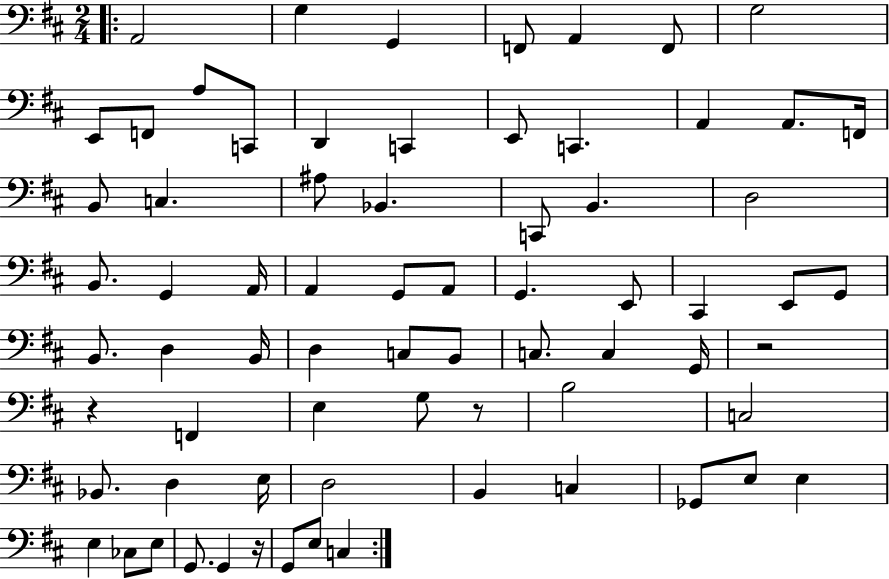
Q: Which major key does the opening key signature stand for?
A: D major